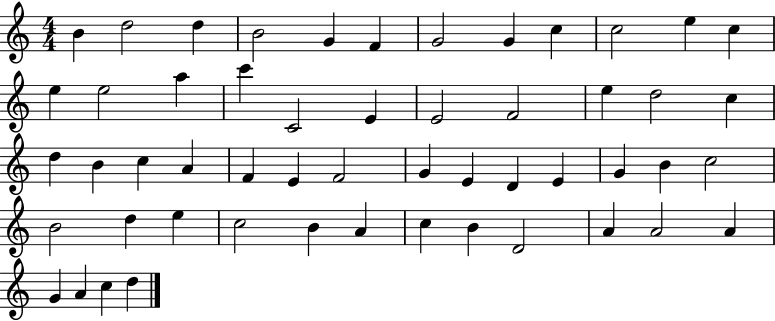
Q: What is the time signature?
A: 4/4